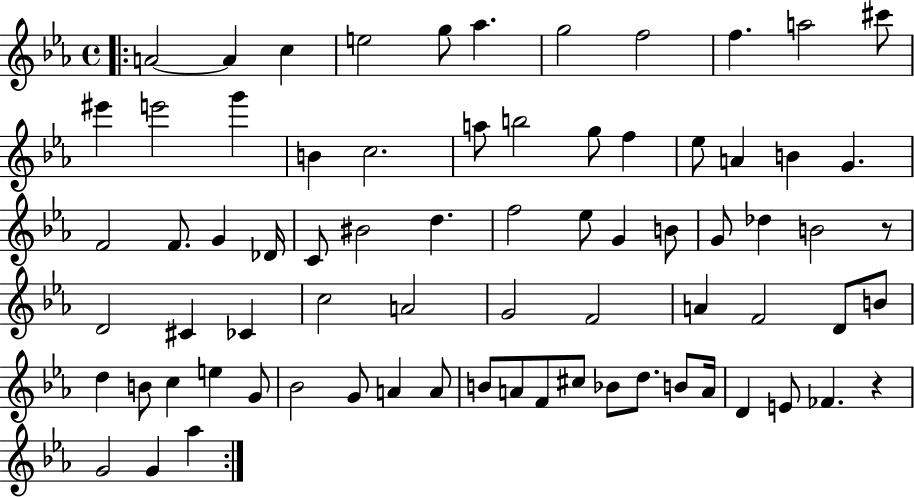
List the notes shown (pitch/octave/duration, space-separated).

A4/h A4/q C5/q E5/h G5/e Ab5/q. G5/h F5/h F5/q. A5/h C#6/e E#6/q E6/h G6/q B4/q C5/h. A5/e B5/h G5/e F5/q Eb5/e A4/q B4/q G4/q. F4/h F4/e. G4/q Db4/s C4/e B#4/h D5/q. F5/h Eb5/e G4/q B4/e G4/e Db5/q B4/h R/e D4/h C#4/q Cb4/q C5/h A4/h G4/h F4/h A4/q F4/h D4/e B4/e D5/q B4/e C5/q E5/q G4/e Bb4/h G4/e A4/q A4/e B4/e A4/e F4/e C#5/e Bb4/e D5/e. B4/e A4/s D4/q E4/e Fb4/q. R/q G4/h G4/q Ab5/q